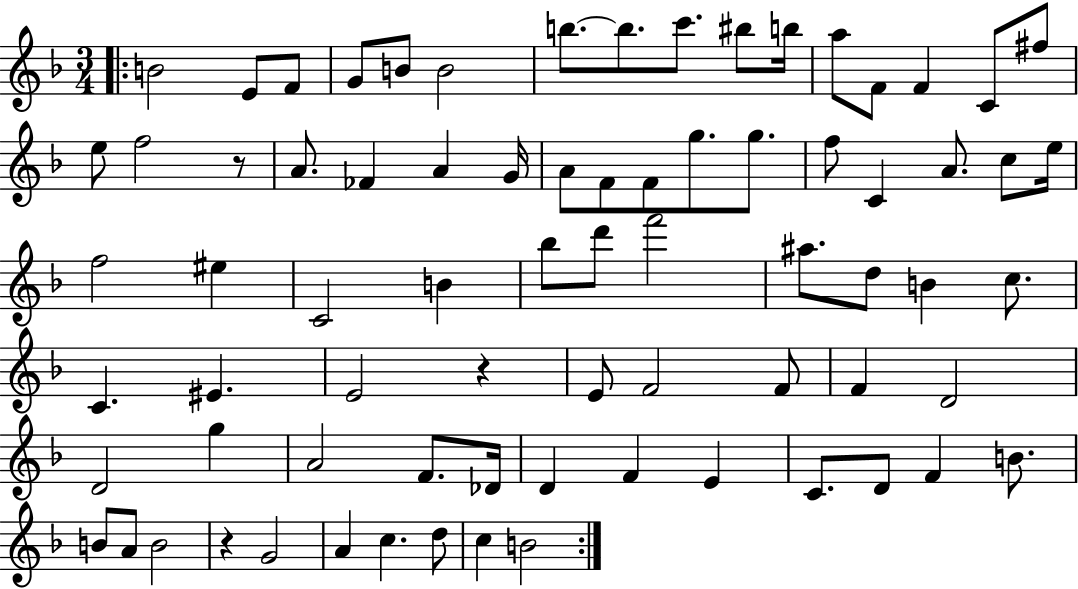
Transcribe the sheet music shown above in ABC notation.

X:1
T:
M:3/4
L:1/8
K:F
|: =B4 E F | G =B =B4 | =b3/2- =b3/2 c'3/2 ^b =b/2 | a F F2 C ^f |
e f4 z | A3/2 _F2 A2 G/2 | A F F g3/2 g3/2 | f C2 A3/2 c e/2 |
f4 ^e2 | C4 =B2 | b d' f'4 | ^a3/2 d =B2 c3/2 |
C3 ^E3 | E4 z2 | E F4 F | F2 D4 |
D4 g2 | A4 F3/2 _D/2 | D2 F2 E2 | C3/2 D F2 =B3/2 |
=B A =B4 | z2 G4 | A2 c3 d | c2 =B4 :|